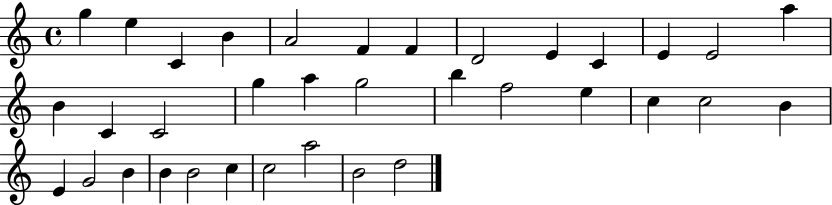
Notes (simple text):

G5/q E5/q C4/q B4/q A4/h F4/q F4/q D4/h E4/q C4/q E4/q E4/h A5/q B4/q C4/q C4/h G5/q A5/q G5/h B5/q F5/h E5/q C5/q C5/h B4/q E4/q G4/h B4/q B4/q B4/h C5/q C5/h A5/h B4/h D5/h